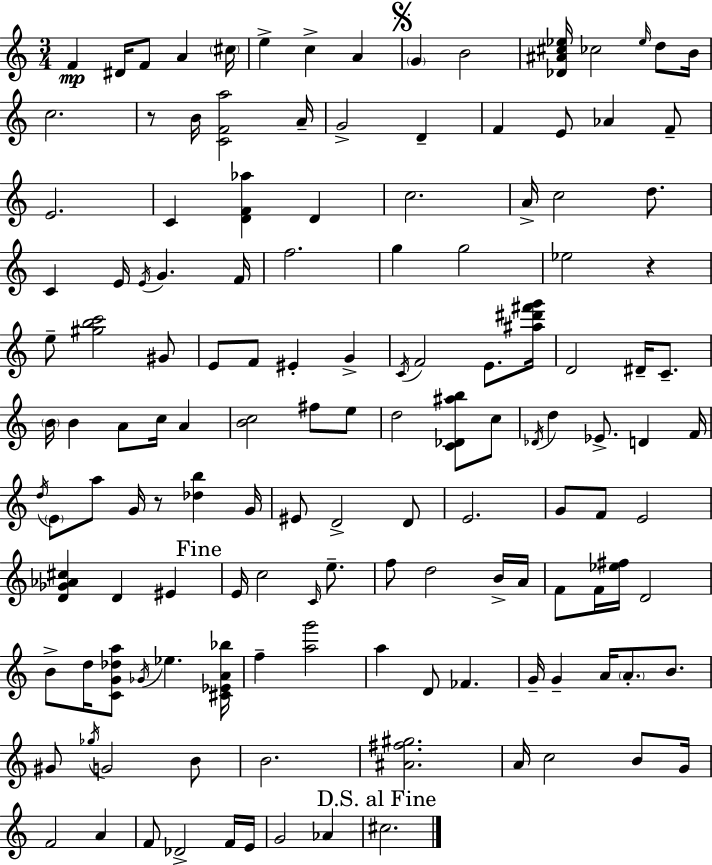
X:1
T:
M:3/4
L:1/8
K:Am
!mp!F2 ^D/2 F A2 ^c/2 | !accent!e2 !accent!c2 A2 !segno!| G2 B4 | [_D^A^c_e]/2 _c4 {_e/2} =d B/2 |
c6 | z B/2 [CFa]4 !tenuto!A/2 | !accent!G4 !tenuto!D2 | F2 E _A2 !tenuto!F |
E6 | C2 [DF_a]2 D2 | c6 | !accent!A/2 c4 d3/2 |
C2 E/2 {/E/2} G3 F/2 | f6 | g2 g4 | _e4 z2 |
!tenuto!e [^gbc']4 ^G | E F .^E2 !accent!G2 | {/C/2} F4 E3/2 [^a^d'^f'g']/2 | D4 !tenuto!^D/2 !tenuto!C3/2 |
B/2 B2 A c/2 A2 | [Bc]4 ^f e | d4 [C_D^ab] c | {/_D/2} =d2 !accent!_E3/2 =D2 F/2 |
{/d/2} E a G/2 z [_db]2 G/2 | ^E !accent!D4 D | E6 | G F E4 |
[D_G_A^c]2 D2 ^E2 "^Fine"| E/2 c4 {C/2} !tenuto!e3/2 | f d4 !accent!B/2 A/2 | F F/2 [_e^f]/2 D4 |
!accent!B d/2 [CG_da] {/_G/2} _e3 [^C_EA_b]/2 | !tenuto!f2 [ag']4 | a2 D _F3 | !tenuto!G/2 !tenuto!G2 A/2 .A3/2 B3/2 |
^G {/_g/2} =G4 B | B6 | [^A^f^g]6 | A/2 c4 B G/2 |
F4 A2 | F !accent!_D4 F/2 E/2 | G4 _A2 | ^c6 "^D.S. al Fine"|]